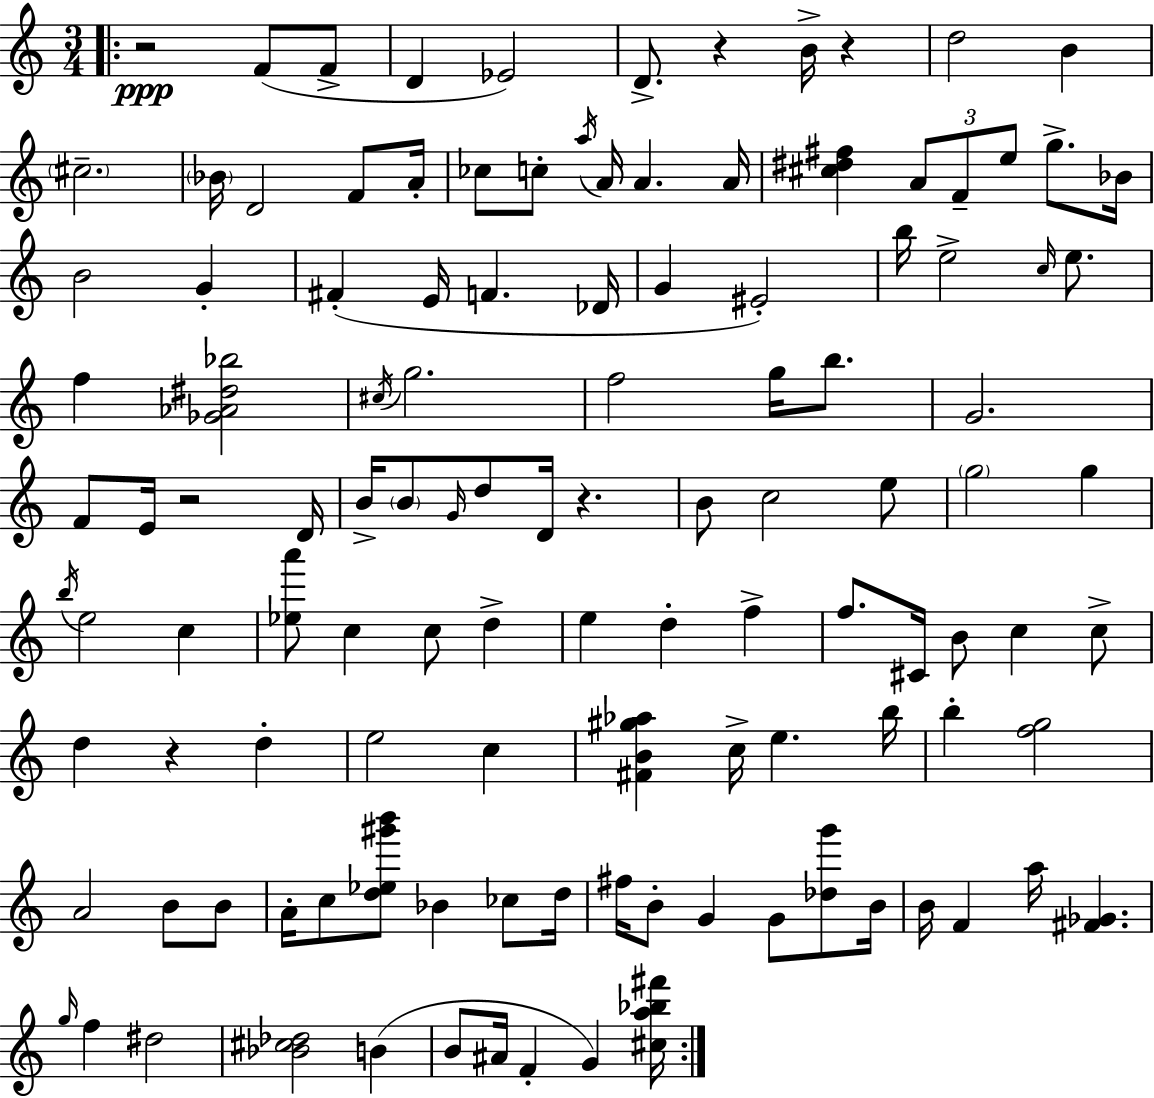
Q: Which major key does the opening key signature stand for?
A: C major